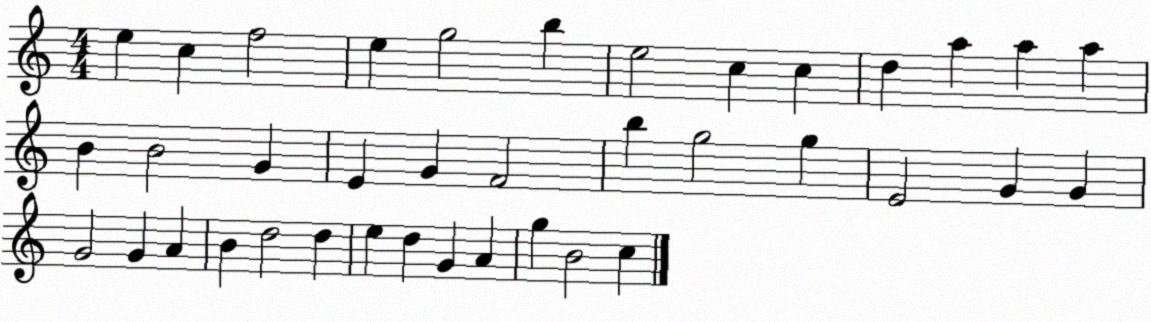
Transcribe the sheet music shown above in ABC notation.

X:1
T:
M:4/4
L:1/8
K:C
e2 c2 f4 | e2 g4 b2 | e4 c2 c2 | d2 a2 a2 a2 |
B2 B4 G2 | E2 G2 F4 | b2 g4 g2 | E4 G2 G2 |
G4 G2 A2 | B2 d4 d2 | e2 d2 G2 A2 | g2 B4 c2 |]